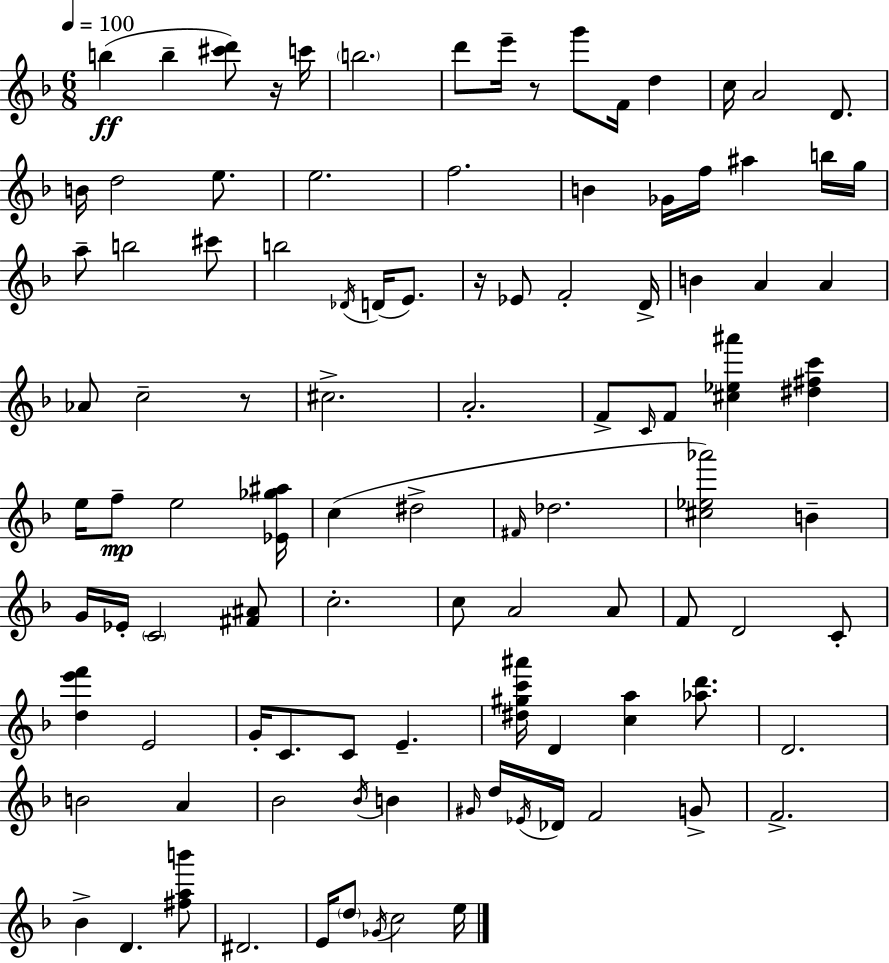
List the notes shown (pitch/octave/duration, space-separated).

B5/q B5/q [C#6,D6]/e R/s C6/s B5/h. D6/e E6/s R/e G6/e F4/s D5/q C5/s A4/h D4/e. B4/s D5/h E5/e. E5/h. F5/h. B4/q Gb4/s F5/s A#5/q B5/s G5/s A5/e B5/h C#6/e B5/h {Db4/s} D4/s E4/e. R/s Eb4/e F4/h D4/s B4/q A4/q A4/q Ab4/e C5/h R/e C#5/h. A4/h. F4/e {C4/s} F4/e [C#5,Eb5,A#6]/q [D#5,F#5,C6]/q E5/s F5/e E5/h [Eb4,Gb5,A#5]/s C5/q D#5/h {F#4/s} Db5/h. [C#5,Eb5,Ab6]/h B4/q G4/s Eb4/s C4/h [F#4,A#4]/e C5/h. C5/e A4/h A4/e F4/e D4/h C4/e [D5,E6,F6]/q E4/h G4/s C4/e. C4/e E4/q. [D#5,G#5,C6,A#6]/s D4/q [C5,A5]/q [Ab5,D6]/e. D4/h. B4/h A4/q Bb4/h {Bb4/s} B4/q {G#4/s} D5/s {Eb4/s} Db4/s F4/h G4/e F4/h. Bb4/q D4/q. [F#5,A5,B6]/e D#4/h. E4/s D5/e {Gb4/s} C5/h E5/s